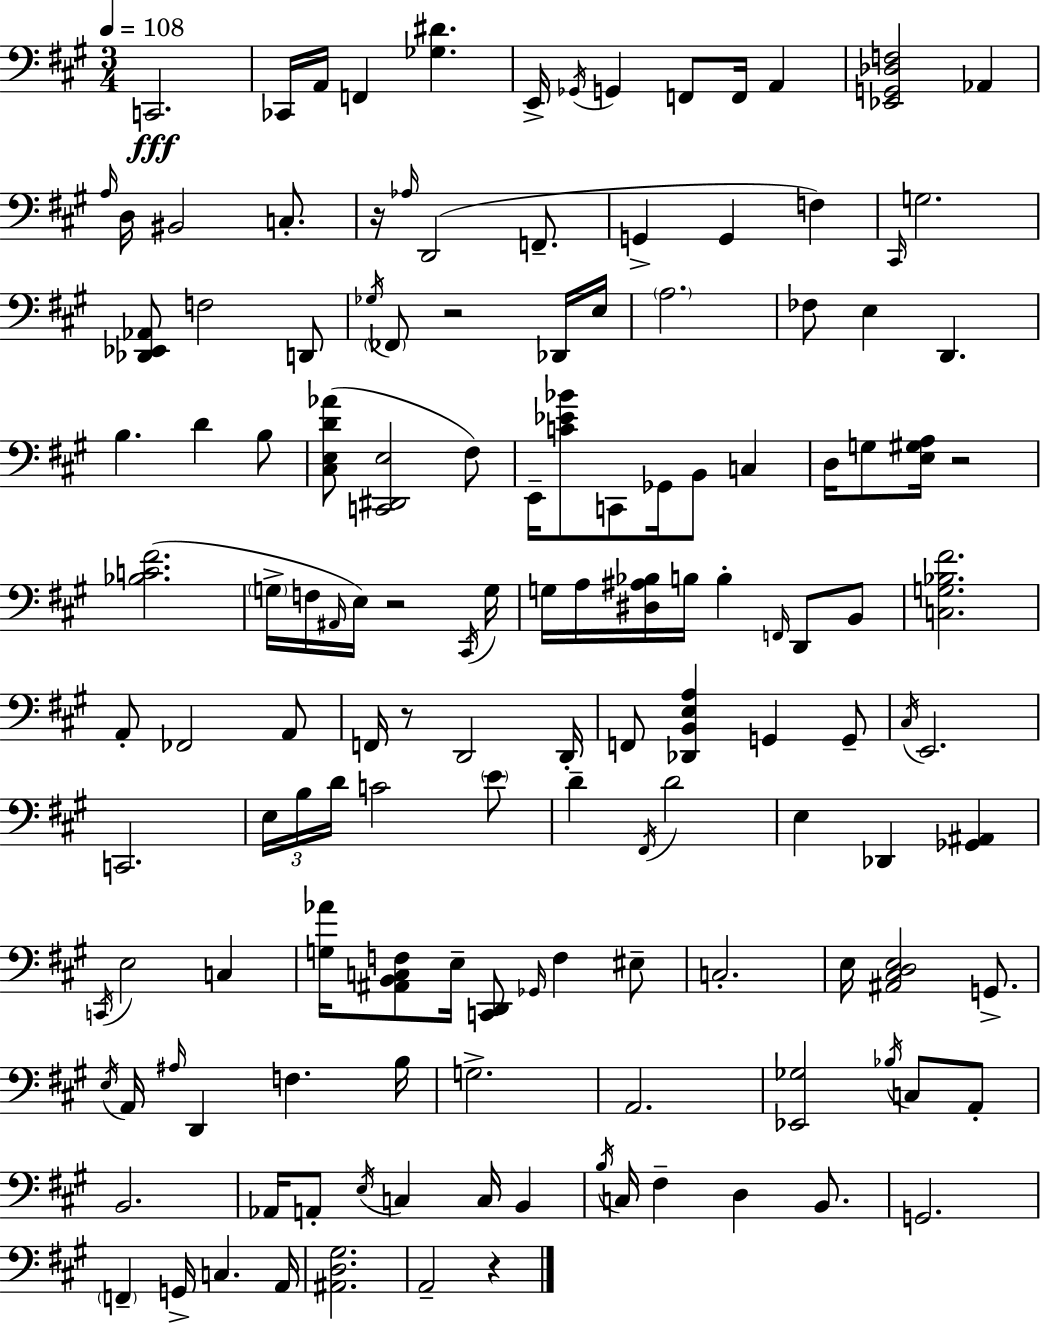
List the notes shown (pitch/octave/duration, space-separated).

C2/h. Cb2/s A2/s F2/q [Gb3,D#4]/q. E2/s {Gb2/s} G2/q F2/e F2/s A2/q [Eb2,G2,Db3,F3]/h Ab2/q {A3/s} D3/s B#2/h C3/e. R/s {Ab3/s} D2/h F2/e. G2/q G2/q F3/q {C#2/s} G3/h. [Db2,Eb2,Ab2]/e F3/h D2/e {Gb3/s} Fb2/e R/h Db2/s E3/s A3/h. Fb3/e E3/q D2/q. B3/q. D4/q B3/e [C#3,E3,D4,Ab4]/e [C2,D#2,E3]/h F#3/e E2/s [C4,Eb4,Bb4]/e C2/e Gb2/s B2/e C3/q D3/s G3/e [E3,G#3,A3]/s R/h [Bb3,C4,F#4]/h. G3/s F3/s {A#2/s} E3/s R/h {C#2/s} G3/s G3/s A3/s [D#3,A#3,Bb3]/s B3/s B3/q {F2/s} D2/e B2/e [C3,G3,Bb3,F#4]/h. A2/e Fb2/h A2/e F2/s R/e D2/h D2/s F2/e [Db2,B2,E3,A3]/q G2/q G2/e {C#3/s} E2/h. C2/h. 3(E3/s B3/s D4/s) C4/h E4/e D4/q {F#2/s} D4/h E3/q Db2/q [Gb2,A#2]/q {C2/s} E3/h C3/q [G3,Ab4]/s [A#2,B2,C3,F3]/e E3/s [C2,D2]/e {Gb2/s} F3/q E#3/e C3/h. E3/s [A#2,C#3,D3,E3]/h G2/e. {E3/s} A2/s {A#3/s} D2/q F3/q. B3/s G3/h. A2/h. [Eb2,Gb3]/h {Bb3/s} C3/e A2/e B2/h. Ab2/s A2/e {E3/s} C3/q C3/s B2/q {B3/s} C3/s F#3/q D3/q B2/e. G2/h. F2/q G2/s C3/q. A2/s [A#2,D3,G#3]/h. A2/h R/q